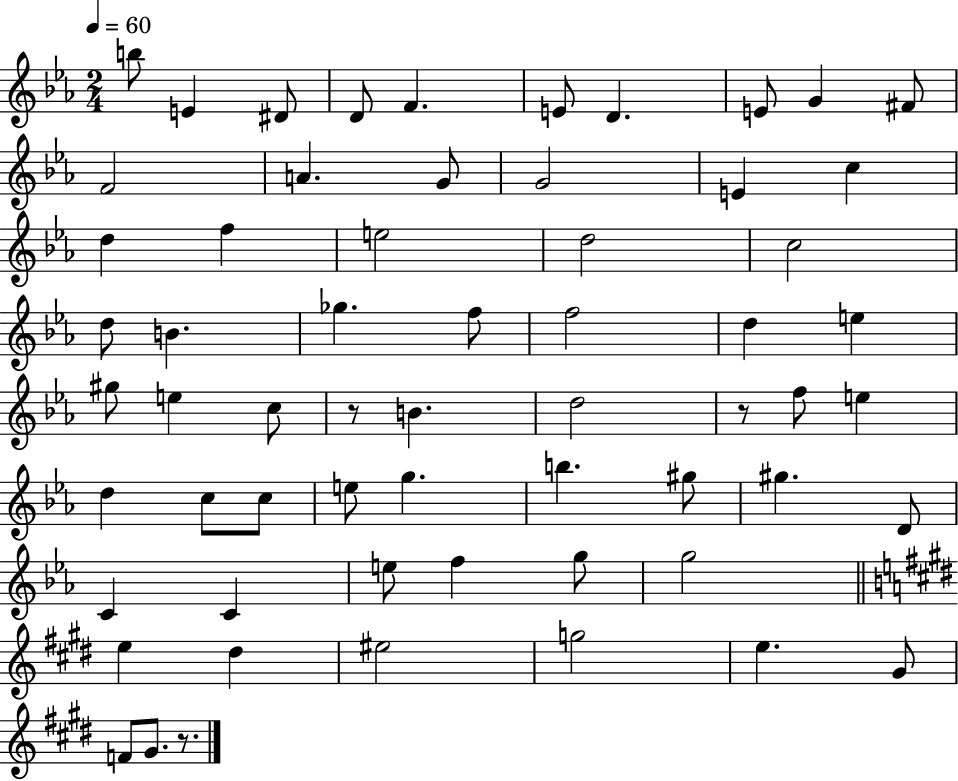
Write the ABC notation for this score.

X:1
T:
M:2/4
L:1/8
Q:1/4=60
K:Eb
=b =E2 ^D | D F3 | =E D3 | =E G2 ^F |
F4 | =A3 G | G4 | =E2 c2 |
d2 f2 | =e4 | d4 | c4 |
d =B3 | _g3 f | f4 | d2 =e2 |
^g =e2 c | z =B3 | d4 | z f =e2 |
d2 c c | =e g3 | =b3 ^g | ^g3 D |
C2 C2 | =e f2 g | g4 ||
K:E
e2 d2 | ^e4 | =g4 | e3 G |
=F G3/2 z3/2 |]